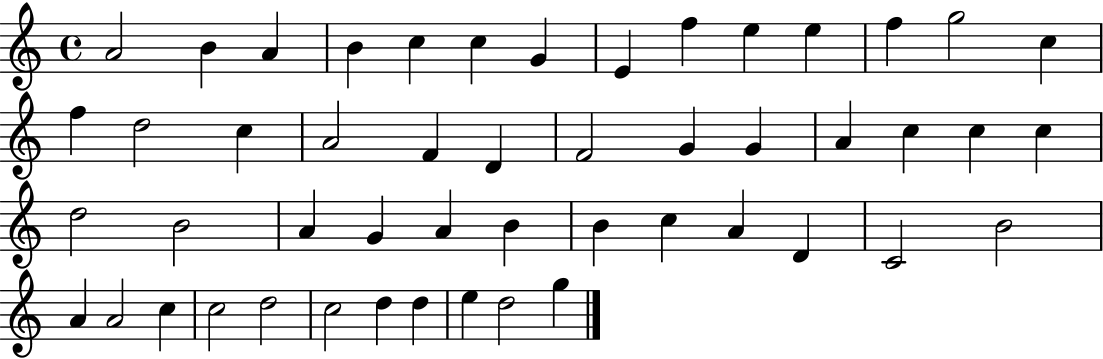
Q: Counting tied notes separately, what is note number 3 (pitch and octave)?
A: A4